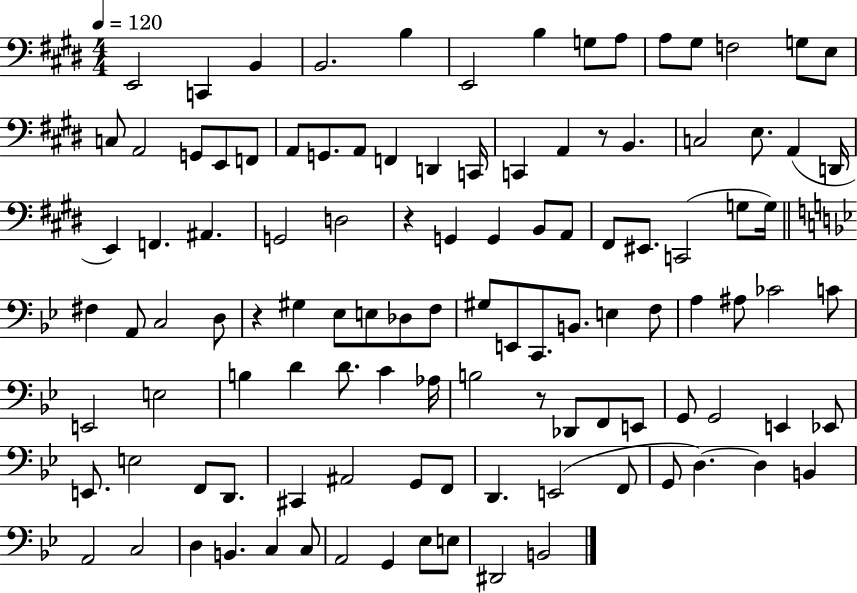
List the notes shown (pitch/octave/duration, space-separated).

E2/h C2/q B2/q B2/h. B3/q E2/h B3/q G3/e A3/e A3/e G#3/e F3/h G3/e E3/e C3/e A2/h G2/e E2/e F2/e A2/e G2/e. A2/e F2/q D2/q C2/s C2/q A2/q R/e B2/q. C3/h E3/e. A2/q D2/s E2/q F2/q. A#2/q. G2/h D3/h R/q G2/q G2/q B2/e A2/e F#2/e E#2/e. C2/h G3/e G3/s F#3/q A2/e C3/h D3/e R/q G#3/q Eb3/e E3/e Db3/e F3/e G#3/e E2/e C2/e. B2/e. E3/q F3/e A3/q A#3/e Cb4/h C4/e E2/h E3/h B3/q D4/q D4/e. C4/q Ab3/s B3/h R/e Db2/e F2/e E2/e G2/e G2/h E2/q Eb2/e E2/e. E3/h F2/e D2/e. C#2/q A#2/h G2/e F2/e D2/q. E2/h F2/e G2/e D3/q. D3/q B2/q A2/h C3/h D3/q B2/q. C3/q C3/e A2/h G2/q Eb3/e E3/e D#2/h B2/h